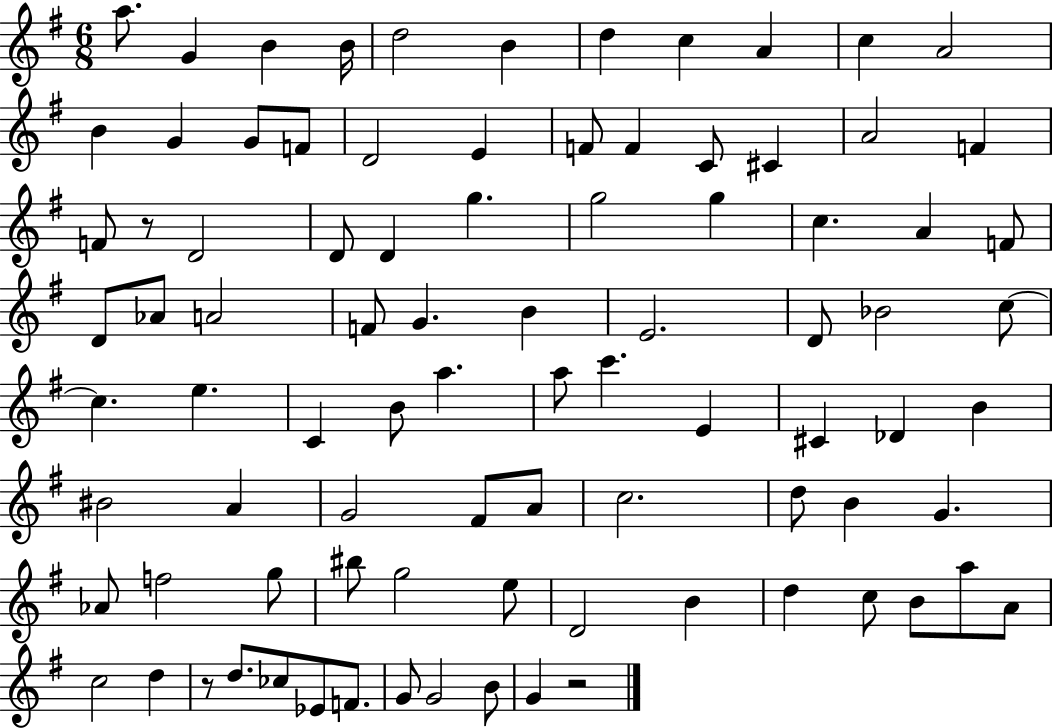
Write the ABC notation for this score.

X:1
T:
M:6/8
L:1/8
K:G
a3/2 G2 B2 B/2 | d4 B2 | d2 c2 A2 | c2 A4 |
B2 G2 G =F | D4 E2 | =F =F2 C ^C2 | A4 =F2 |
=F z D4 | D D2 g3 | g4 g2 | c3 A2 =F |
D _A =A4 | =F G3 B2 | E6 | D _B4 c- |
c3 e3 | C2 B a3 | a c'3 E2 | ^C2 _D2 B2 |
^B4 A2 | G4 F A | c6 | d B2 G3 |
_A =f4 g | ^b g4 e | D4 B2 | d2 c B a A |
c4 d2 | z d3/2 _c _E =F3/2 | G G4 B | G2 z4 |]